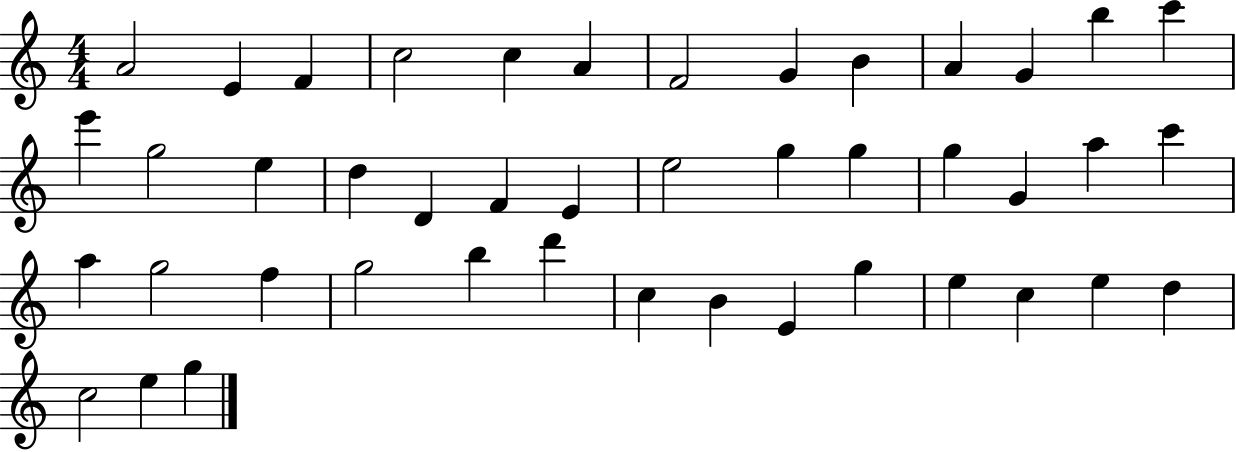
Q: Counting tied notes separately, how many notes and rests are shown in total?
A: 44